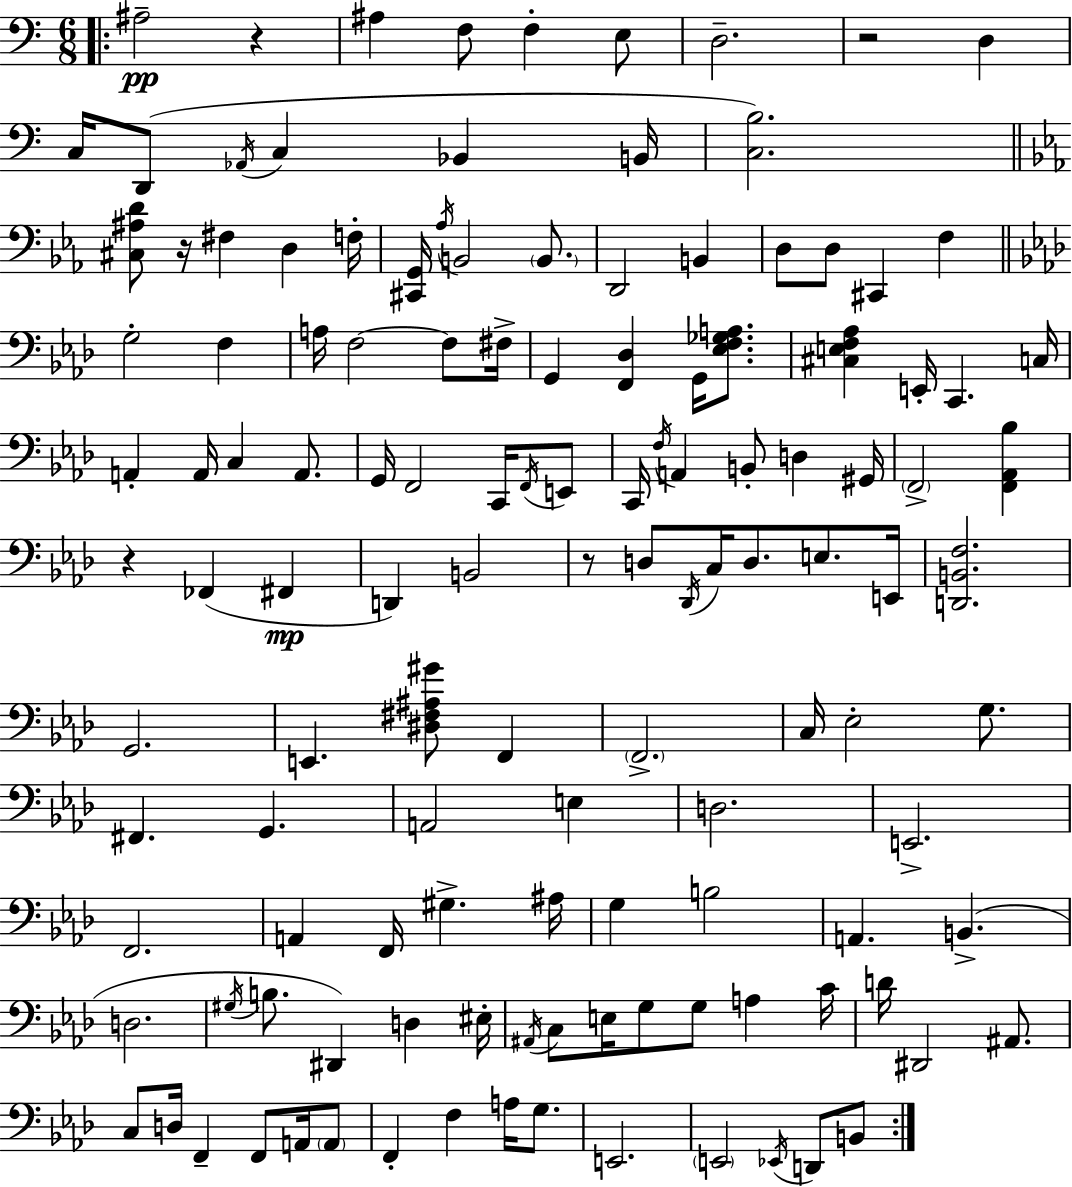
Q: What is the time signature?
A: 6/8